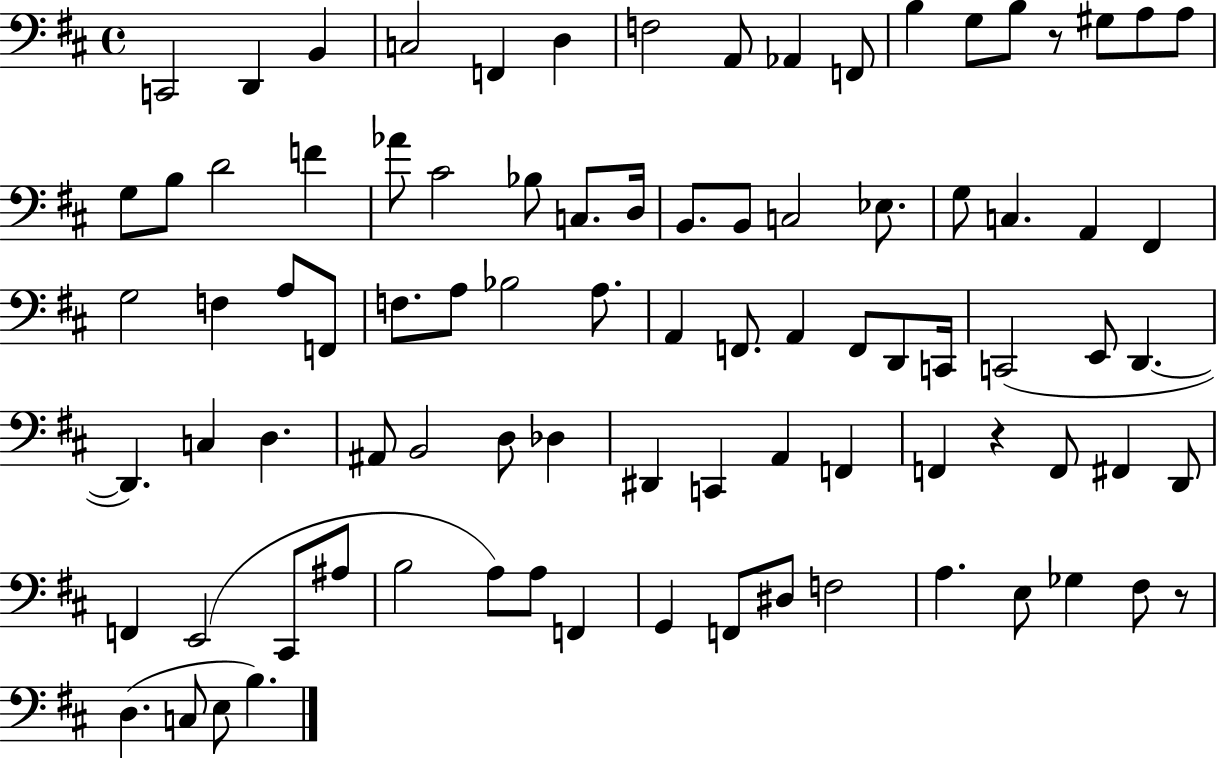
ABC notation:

X:1
T:
M:C
L:1/8
K:D clef=bass
=C,,4 D,,2 B,,2 | =C,4 =F,,2 D,2 | =F,4 A,, _A,,2 =F,, | B,2 G, B, z ^G, A, A, |
G, B, D4 =F2 | _A C4 _B, =C,3/2 D,/2 | B,,3/2 B,, =C,4 _E,3/2 | G, =C,3 A,,2 F,,2 |
G,4 =F,2 A, =F,, | =F,3/2 A, _B,4 A,3/2 | A,,2 =F,,3/2 A,,2 =F,, D,, =C,,/2 | (=C,,4 E,, D,,3- |
D,,3) =C,2 D,3 | ^A,, B,,4 D, _D,2 | ^D,,2 =C,,2 A,,2 =F,,2 | =F,,2 z2 =F,, ^F,,2 D,, |
=F,,2 (E,,4 C,, ^A, | B,4 A,) A, =F,,2 | G,,2 =F,, ^D, =F,4 | A,3 E, _G,2 F, z |
(D,3 =C, E, B,3) |]